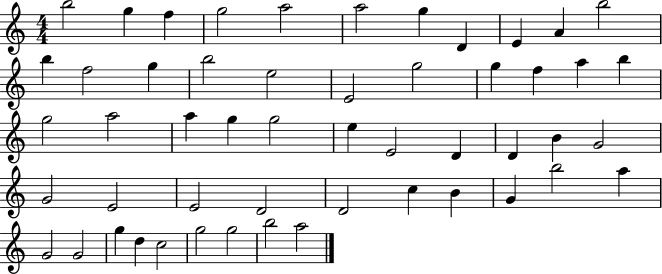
B5/h G5/q F5/q G5/h A5/h A5/h G5/q D4/q E4/q A4/q B5/h B5/q F5/h G5/q B5/h E5/h E4/h G5/h G5/q F5/q A5/q B5/q G5/h A5/h A5/q G5/q G5/h E5/q E4/h D4/q D4/q B4/q G4/h G4/h E4/h E4/h D4/h D4/h C5/q B4/q G4/q B5/h A5/q G4/h G4/h G5/q D5/q C5/h G5/h G5/h B5/h A5/h